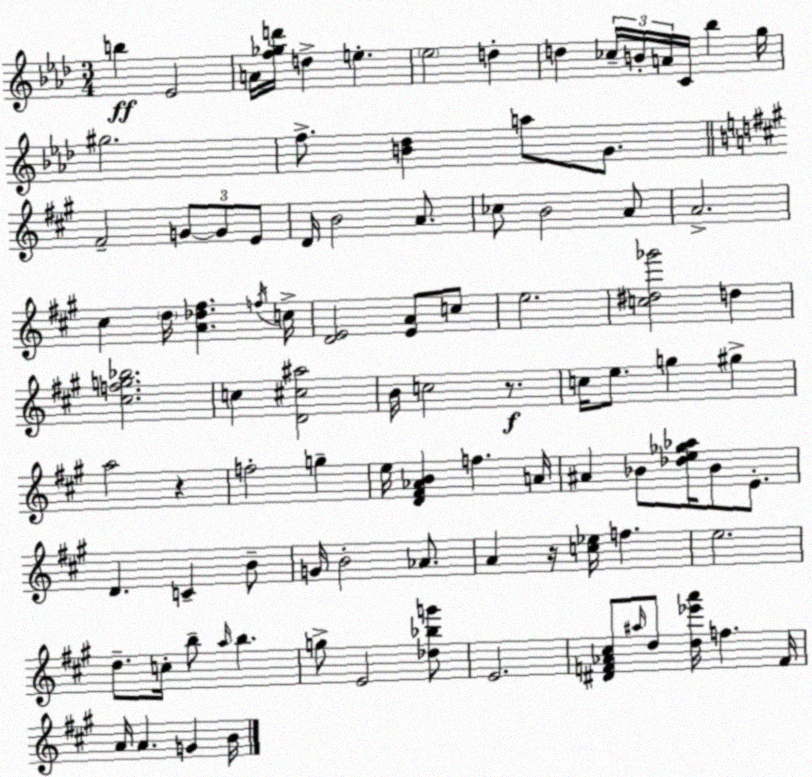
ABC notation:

X:1
T:
M:3/4
L:1/8
K:Fm
!ff!=b2 E4 | =A/2 [f_g=d']/2 !accent!=d2 .=e3 | e4 .=d2 | =d2 (3!tenuto!_c/2 .=B/2 =A/2 =C/2 _b2 g/2 |
^g6 | !accent!f3/2 [=Bd]2 =a G3/2 ||
K:A
!tenuto!F4 (3=G- =G E | D/2 B4 A3/2 | _c B4 A | !accent!A6 |
c2 d/2 [A_df]3 {/=f/2} !accent!=c/2 | [DE]4 [EA] =c | e6 | [=c^d_g']4 =d2 |
[c=f=g_b]6 | =c2 [D^c^a]4 | B/2 =c4 !f!z3/2 | =c/2 e3/2 =g2 !accent!^g2 |
a4 z2 | .=f4 !tenuto!=g2 | e/2 [DF_AB]2 =f3 =A/2 | ^A2 _B [_de_g_a]/2 _B .E3/2 |
D3 !tenuto!=C2 !tenuto!B | =G/2 .B4 _A3/2 | A2 z/2 [=c_e]/2 =f3 | e6 |
!tenuto!d3/2 .=c/2 !tenuto!b {a/2} b3 | !accent!=g E4 [_d_b=g'] | E6 | [^D=F_Ac] {^a/2} =d [=d_e'=a']/2 =f3 =F/2 |
A/2 A3 =G2 B/2 |]